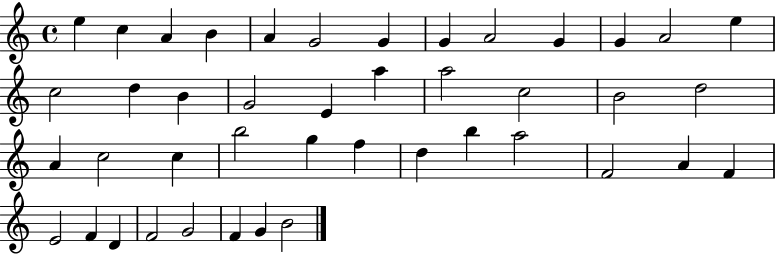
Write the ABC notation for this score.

X:1
T:
M:C
L:1/8
K:C
e2 c2 A2 B2 | A2 G4 G2 | G2 A4 G2 | G2 A4 e2 |
c4 d2 B2 | G4 E2 a2 | a4 c4 | B4 d4 |
A2 c4 c2 | b4 g2 f2 | d2 b2 a4 | F4 A2 F2 |
E4 F2 D2 | F4 G4 | F2 G2 B4 |]